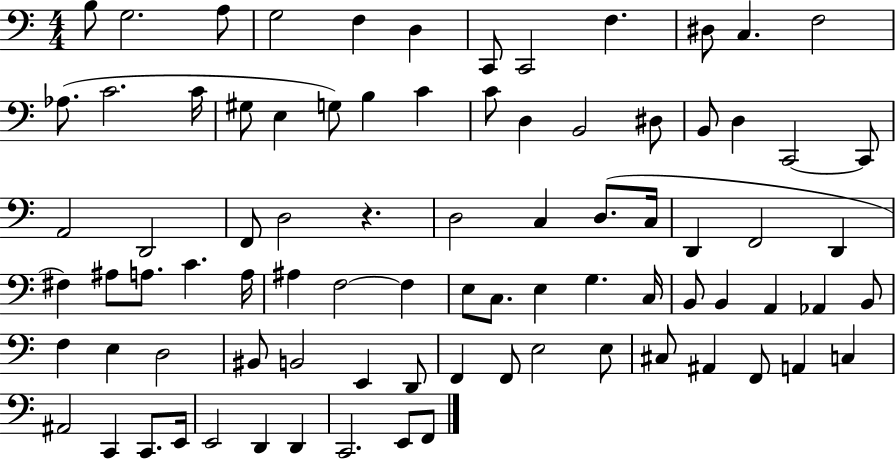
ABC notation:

X:1
T:
M:4/4
L:1/8
K:C clef=bass
B, G,6 A, | G,4 F,2 D,2 | C,, C,,4 F,3 | ^D, C,3 F,4 |
(_A,3/2 C6 C/2 | ^G, E,2 =G,) B,2 C2 | C D,2 B,,4 ^D, | B,, D,2 C,,4- C,, |
A,,4 D,,4 | F,, D,4 z3 | D,4 C,2 (D,3/2 C,/2 | D,,2 F,,4 D,,2 |
^F,2) ^A, =A,3/2 C3 =A,/2 | ^A,2 F,4- F,2 | E, C,3/2 E,2 G,3 C,/2 | B,, B,,2 A,,2 _A,,2 B,, |
F,2 E,2 D,4 | ^B,, =B,,4 E,,2 D,, | F,,2 F,, E,4 E, | ^C, ^A,,2 F,, =A,,2 =C,2 |
^A,,4 C,,2 C,,3/2 E,,/2 | E,,4 D,,2 D,,2 | C,,6 E,, F,, |]